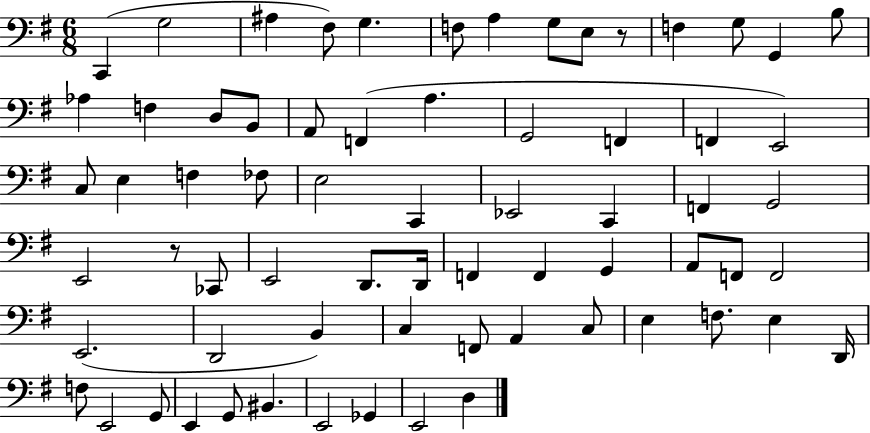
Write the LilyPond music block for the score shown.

{
  \clef bass
  \numericTimeSignature
  \time 6/8
  \key g \major
  c,4( g2 | ais4 fis8) g4. | f8 a4 g8 e8 r8 | f4 g8 g,4 b8 | \break aes4 f4 d8 b,8 | a,8 f,4( a4. | g,2 f,4 | f,4 e,2) | \break c8 e4 f4 fes8 | e2 c,4 | ees,2 c,4 | f,4 g,2 | \break e,2 r8 ces,8 | e,2 d,8. d,16 | f,4 f,4 g,4 | a,8 f,8 f,2 | \break e,2.( | d,2 b,4) | c4 f,8 a,4 c8 | e4 f8. e4 d,16 | \break f8 e,2 g,8 | e,4 g,8 bis,4. | e,2 ges,4 | e,2 d4 | \break \bar "|."
}